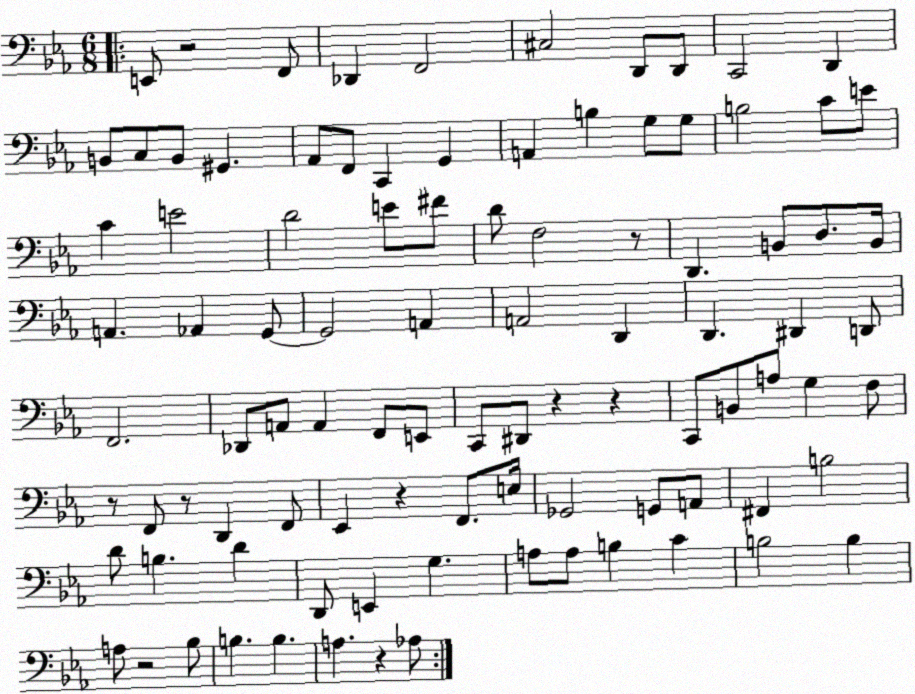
X:1
T:
M:6/8
L:1/8
K:Eb clef=bass
|: =E,, z4 F,, | _D,,2 F,,4 | ^C,4 D,, D,, | C,,4 D,,2 |
=B,, C, =B,, ^G,,3 | A,, F,, C,,2 G,,2 | =A,,2 =B,2 G, G, | =B,4 C =E |
C2 =E4 | D4 =E ^F | D F,4 z | D,,3 =B,, D,3/2 =B,,/2 |
=A,,3 _A,,2 G,,- | G,,4 =A,,2 | =A,,4 D,,2 | D,,3 ^D,,2 =D,, |
F,,6 | _D,, =A,, =A,,2 F,, =E,, | C,, ^D,, z2 z2 | C,, =B,, =A, G,2 F, |
z F,, z D,,2 F,, | E,,2 z2 F,,3/2 =E,/2 | _G,,4 =G,, =A,, | ^F,,2 =B,4 |
D =B,3 D2 | D,, =E,,2 G,3 | =A, =A, =B,2 C2 | =B,4 =B,2 |
=A, z4 B, | =B,3 =B,3 | =A,3 z2 _A, :|